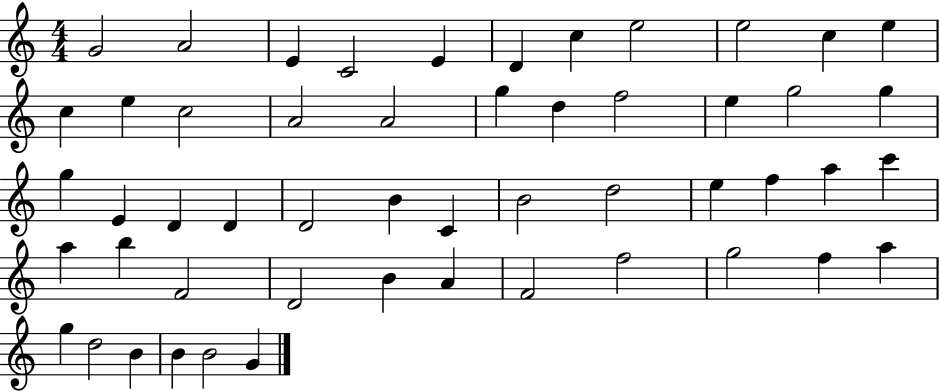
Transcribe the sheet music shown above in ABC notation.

X:1
T:
M:4/4
L:1/8
K:C
G4 A4 | E2 C4 E2 | D2 c2 e4 | e4 c2 e2 |
c2 e2 c4 | A4 A4 | g2 d2 f4 | e2 g4 g2 |
g2 E2 D2 D2 | D4 B2 C2 | B4 d4 | e2 f2 a2 c'2 |
a2 b2 F4 | D4 B2 A2 | F4 f4 | g4 f2 a2 |
g2 d4 B2 | B2 B4 G2 |]